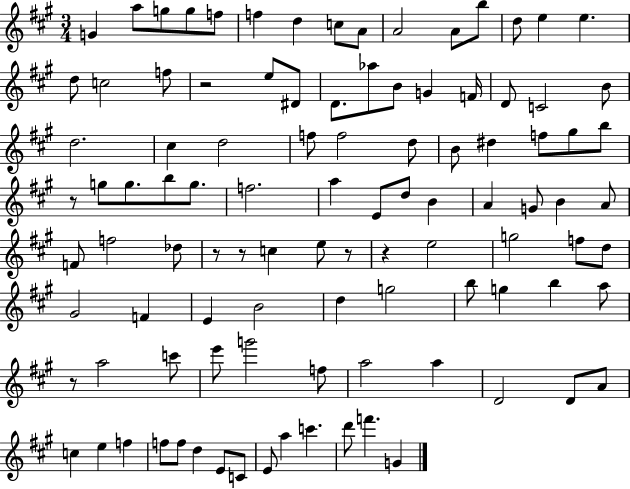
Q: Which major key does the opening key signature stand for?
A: A major